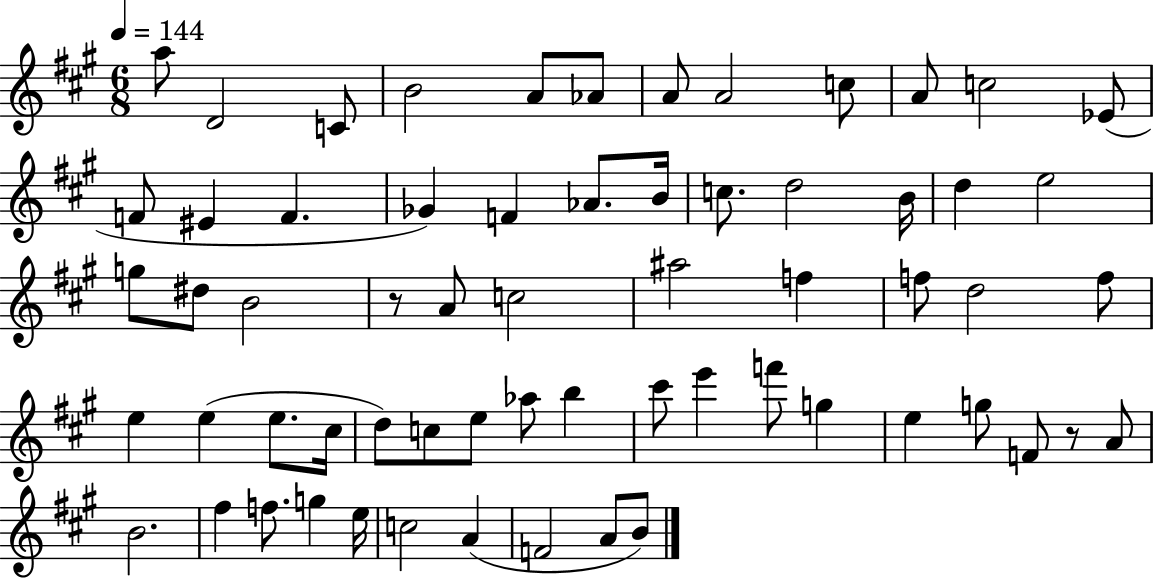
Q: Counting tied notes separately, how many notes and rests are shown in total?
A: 63